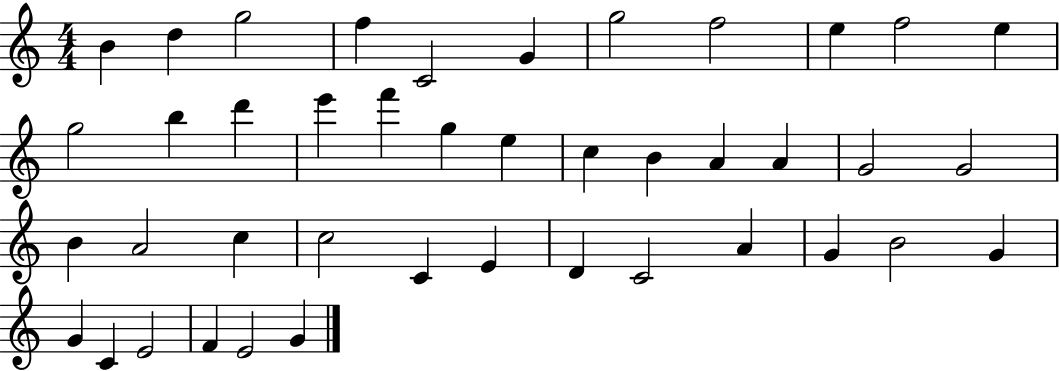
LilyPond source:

{
  \clef treble
  \numericTimeSignature
  \time 4/4
  \key c \major
  b'4 d''4 g''2 | f''4 c'2 g'4 | g''2 f''2 | e''4 f''2 e''4 | \break g''2 b''4 d'''4 | e'''4 f'''4 g''4 e''4 | c''4 b'4 a'4 a'4 | g'2 g'2 | \break b'4 a'2 c''4 | c''2 c'4 e'4 | d'4 c'2 a'4 | g'4 b'2 g'4 | \break g'4 c'4 e'2 | f'4 e'2 g'4 | \bar "|."
}